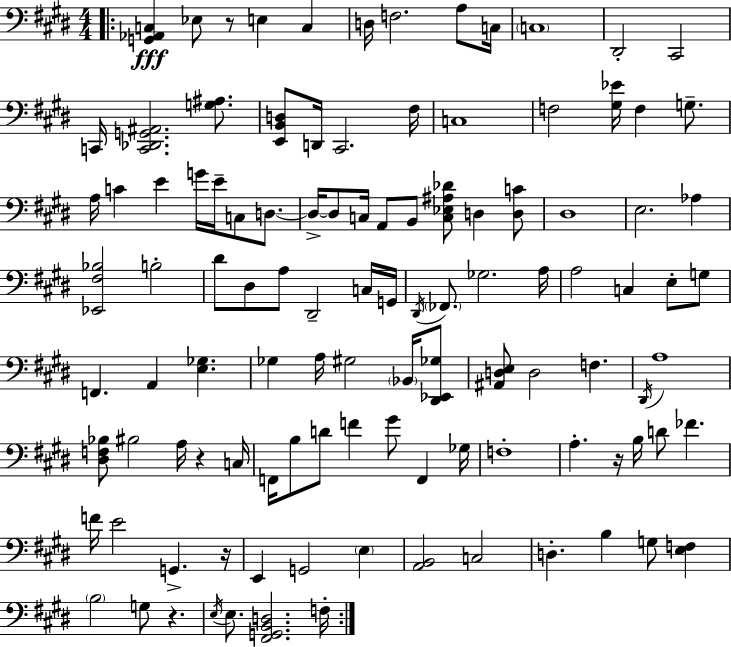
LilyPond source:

{
  \clef bass
  \numericTimeSignature
  \time 4/4
  \key e \major
  \repeat volta 2 { \bar ".|:" <g, aes, c>4\fff ees8 r8 e4 c4 | d16 f2. a8 c16 | \parenthesize c1 | dis,2-. cis,2 | \break c,16 <c, des, g, ais,>2. <g ais>8. | <e, b, d>8 d,16 cis,2. fis16 | c1 | f2 <gis ees'>16 f4 g8.-- | \break a16 c'4 e'4 g'16 e'16-- c8 d8.~ | d16->~ d8 c16 a,8 b,8 <c ees ais des'>8 d4 <d c'>8 | dis1 | e2. aes4 | \break <ees, fis bes>2 b2-. | dis'8 dis8 a8 dis,2-- c16 g,16 | \acciaccatura { dis,16 } \parenthesize fes,8. ges2. a16 | a2 c4 e8-. g8 | \break f,4. a,4 <e ges>4. | ges4 a16 gis2 \parenthesize bes,16 <dis, ees, ges>8 | <ais, d e>8 d2 f4. | \acciaccatura { dis,16 } a1 | \break <dis f bes>8 bis2 a16 r4 c16 | f,16 b8 d'8 f'4 gis'8 f,4 ges16 | f1-. | a4.-. r16 b16 d'8 fes'4. | \break f'16 e'2 g,4.-> r16 | e,4 g,2 \parenthesize e4 | <a, b,>2 c2 | d4.-. b4 g8 <e f>4 | \break \parenthesize b2 g8 r4. | \acciaccatura { e16 } e8. <fis, g, b, d>2. f16-. | }
}